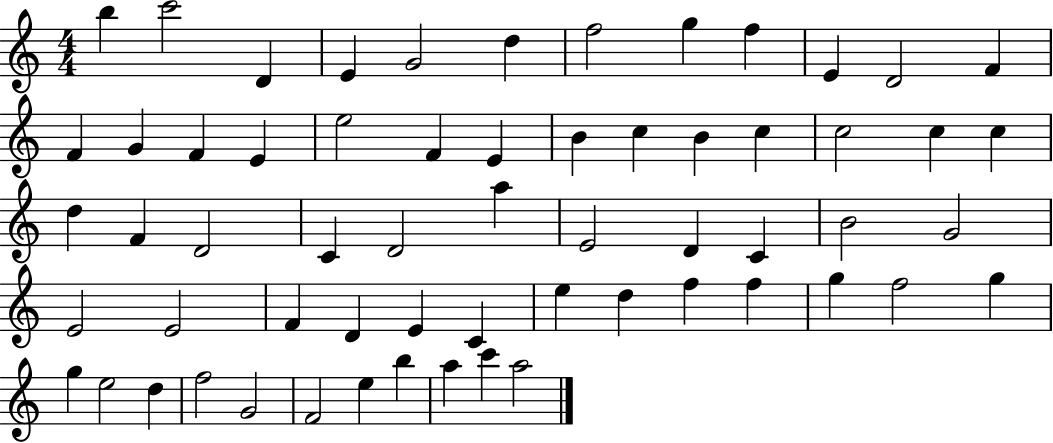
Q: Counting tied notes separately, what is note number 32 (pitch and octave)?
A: A5